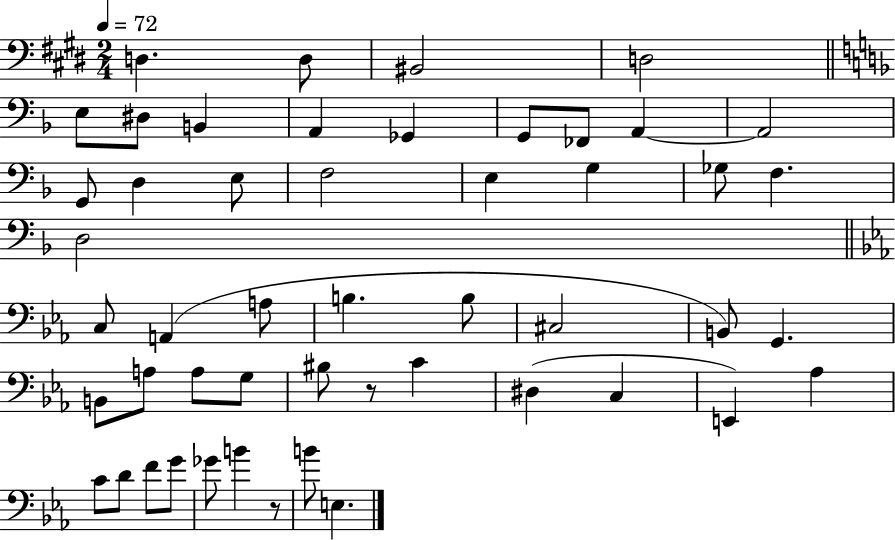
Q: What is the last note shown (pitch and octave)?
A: E3